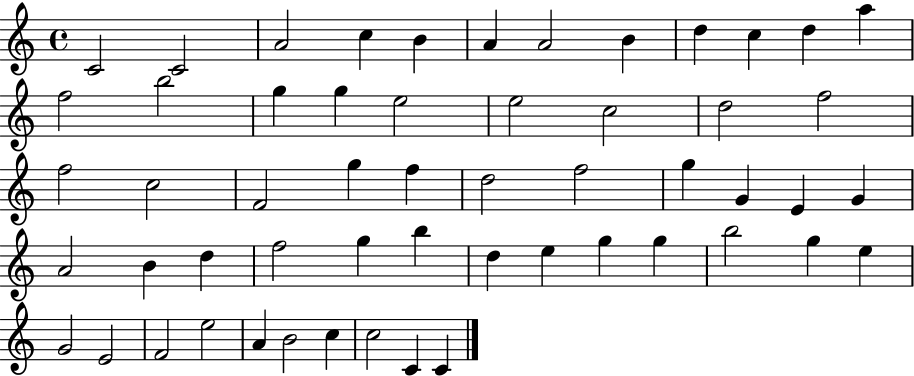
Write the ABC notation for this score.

X:1
T:
M:C
L:1/8
K:C
C4 C4 | A4 c2 B2 | A2 A4 B2 | d2 c2 d2 a2 |
f4 b4 | g2 g2 e4 | e4 c4 | d4 f4 |
f4 c4 | F4 g2 f2 | d4 f4 | g2 G2 E2 G2 |
A4 B2 d2 | f4 g2 b2 | d2 e2 g2 g2 | b4 g2 e2 |
G4 E4 | F4 e4 | A2 B4 c2 | c4 C2 C2 |]